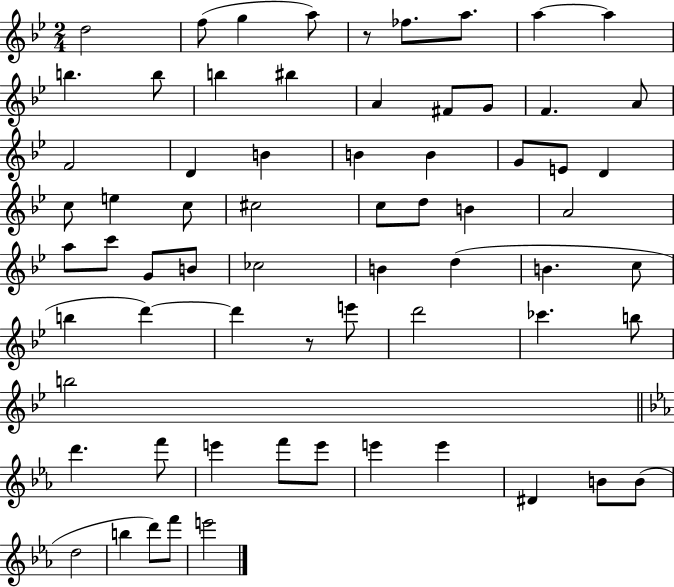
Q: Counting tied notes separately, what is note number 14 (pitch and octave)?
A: F#4